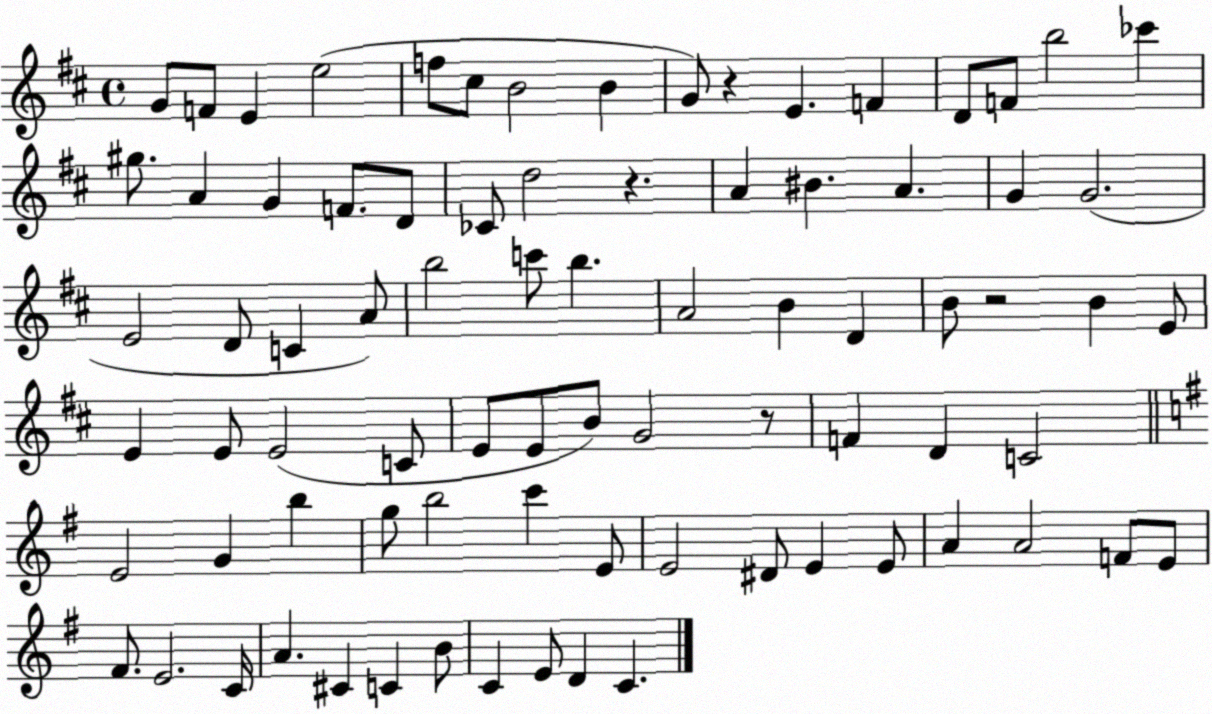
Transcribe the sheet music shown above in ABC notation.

X:1
T:
M:C
L:1/8
K:D
G =F E2 (e4 | =f c B4 B2 | G) z2 E3 =F2 | D =F b4 _c'2 |
^g3/2 A2 =G2 =F3/2 D | _C d4 z3 | A2 ^B3 A3 | G2 (G6 |
E4 D =C2 A) | b4 =c' b3 | A4 B2 D2 | B z4 B2 E |
E2 E (E4 =C | E E B) G4 z | =F2 D2 =C4 ||
K:G
E4 G2 b2 | g b4 c'2 E | E4 ^D E2 E | A2 A4 =F E |
F3/2 E6 C/2 | A3 ^C2 =C2 B | C2 E D2 C3 |]